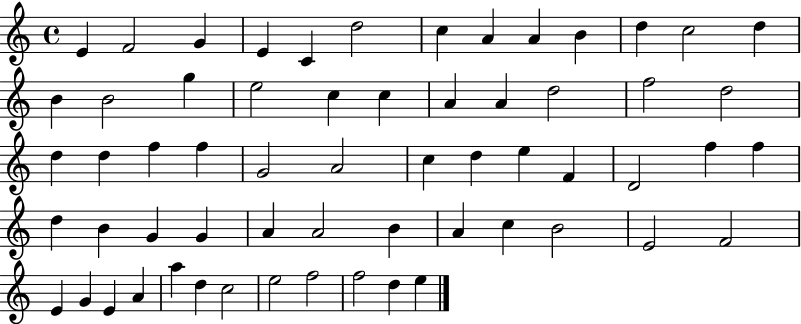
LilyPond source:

{
  \clef treble
  \time 4/4
  \defaultTimeSignature
  \key c \major
  e'4 f'2 g'4 | e'4 c'4 d''2 | c''4 a'4 a'4 b'4 | d''4 c''2 d''4 | \break b'4 b'2 g''4 | e''2 c''4 c''4 | a'4 a'4 d''2 | f''2 d''2 | \break d''4 d''4 f''4 f''4 | g'2 a'2 | c''4 d''4 e''4 f'4 | d'2 f''4 f''4 | \break d''4 b'4 g'4 g'4 | a'4 a'2 b'4 | a'4 c''4 b'2 | e'2 f'2 | \break e'4 g'4 e'4 a'4 | a''4 d''4 c''2 | e''2 f''2 | f''2 d''4 e''4 | \break \bar "|."
}